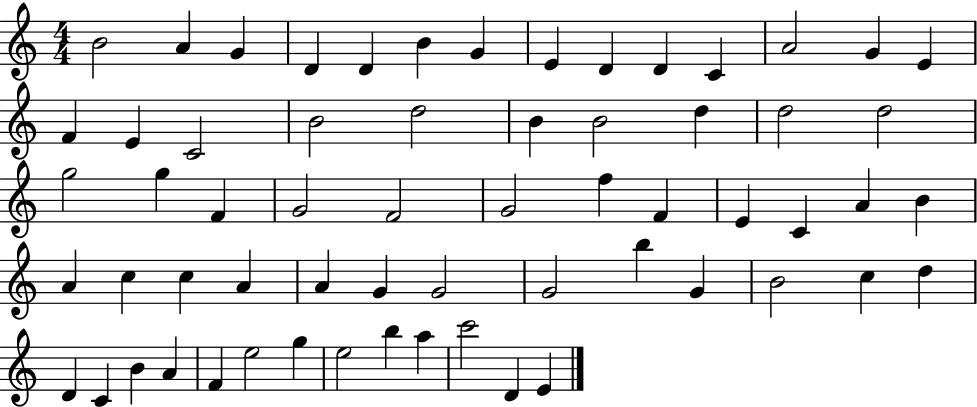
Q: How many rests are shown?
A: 0